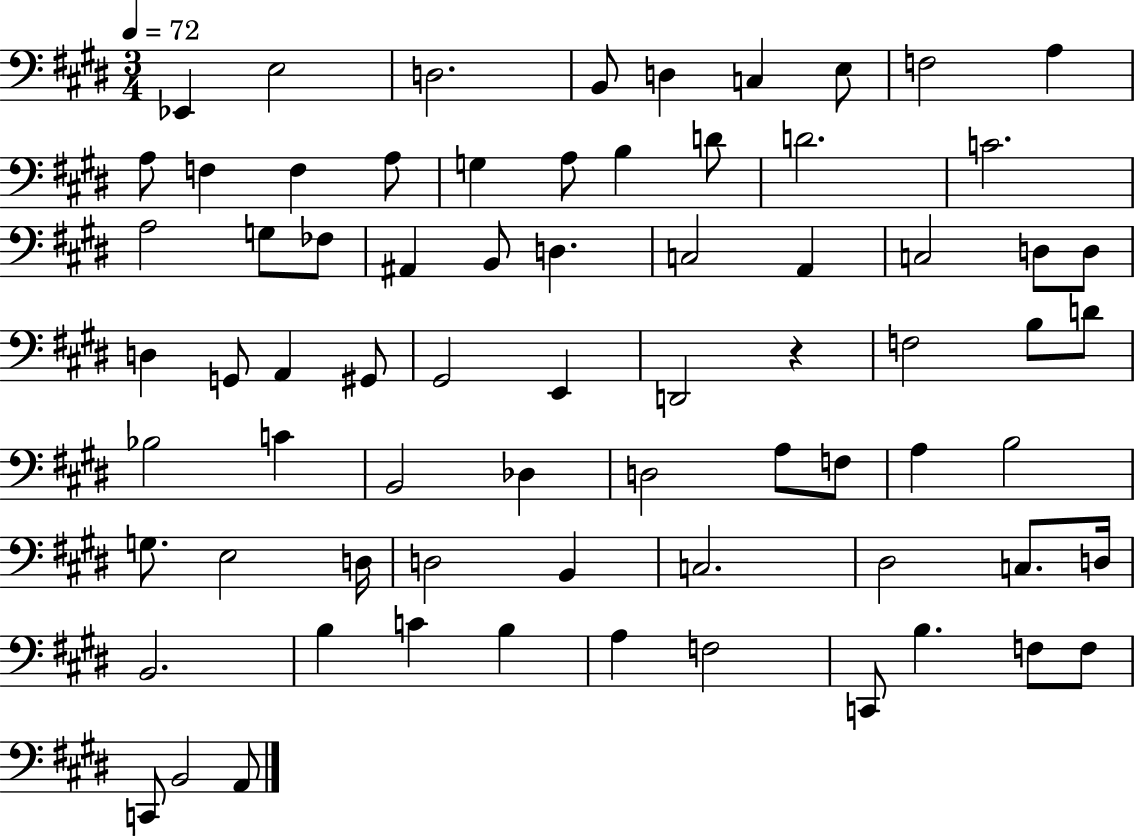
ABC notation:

X:1
T:
M:3/4
L:1/8
Q:1/4=72
K:E clef=bass
_E,,2 =E,4 | =D,6 | B,, =D,2 =C,2 E, | =F,4 A,2 |
A, =F,2 =F,2 A, | =G,2 A, B,2 =D | =D6 | =C6 |
A,4 =G, _F, | ^A,,2 B,, =D,3 | =C,4 A,,2 | =C,4 =D, =D, |
=D,2 =G,, A,,2 ^G,, | G,,4 E,,2 | =D,,4 z2 | =F,4 B, =D |
_B,4 =C2 | B,,4 _D,2 | =D,4 A, =F, | A,2 B,4 |
=G,3/2 E,4 =D,/2 | =D,4 B,,2 | =C,6 | D,4 =C,3/2 =D,/2 |
B,,6 | B,2 =C2 B,2 | A,2 =F,4 | =C,, B,3 =F, =F, |
=C,, B,,4 A,, |]